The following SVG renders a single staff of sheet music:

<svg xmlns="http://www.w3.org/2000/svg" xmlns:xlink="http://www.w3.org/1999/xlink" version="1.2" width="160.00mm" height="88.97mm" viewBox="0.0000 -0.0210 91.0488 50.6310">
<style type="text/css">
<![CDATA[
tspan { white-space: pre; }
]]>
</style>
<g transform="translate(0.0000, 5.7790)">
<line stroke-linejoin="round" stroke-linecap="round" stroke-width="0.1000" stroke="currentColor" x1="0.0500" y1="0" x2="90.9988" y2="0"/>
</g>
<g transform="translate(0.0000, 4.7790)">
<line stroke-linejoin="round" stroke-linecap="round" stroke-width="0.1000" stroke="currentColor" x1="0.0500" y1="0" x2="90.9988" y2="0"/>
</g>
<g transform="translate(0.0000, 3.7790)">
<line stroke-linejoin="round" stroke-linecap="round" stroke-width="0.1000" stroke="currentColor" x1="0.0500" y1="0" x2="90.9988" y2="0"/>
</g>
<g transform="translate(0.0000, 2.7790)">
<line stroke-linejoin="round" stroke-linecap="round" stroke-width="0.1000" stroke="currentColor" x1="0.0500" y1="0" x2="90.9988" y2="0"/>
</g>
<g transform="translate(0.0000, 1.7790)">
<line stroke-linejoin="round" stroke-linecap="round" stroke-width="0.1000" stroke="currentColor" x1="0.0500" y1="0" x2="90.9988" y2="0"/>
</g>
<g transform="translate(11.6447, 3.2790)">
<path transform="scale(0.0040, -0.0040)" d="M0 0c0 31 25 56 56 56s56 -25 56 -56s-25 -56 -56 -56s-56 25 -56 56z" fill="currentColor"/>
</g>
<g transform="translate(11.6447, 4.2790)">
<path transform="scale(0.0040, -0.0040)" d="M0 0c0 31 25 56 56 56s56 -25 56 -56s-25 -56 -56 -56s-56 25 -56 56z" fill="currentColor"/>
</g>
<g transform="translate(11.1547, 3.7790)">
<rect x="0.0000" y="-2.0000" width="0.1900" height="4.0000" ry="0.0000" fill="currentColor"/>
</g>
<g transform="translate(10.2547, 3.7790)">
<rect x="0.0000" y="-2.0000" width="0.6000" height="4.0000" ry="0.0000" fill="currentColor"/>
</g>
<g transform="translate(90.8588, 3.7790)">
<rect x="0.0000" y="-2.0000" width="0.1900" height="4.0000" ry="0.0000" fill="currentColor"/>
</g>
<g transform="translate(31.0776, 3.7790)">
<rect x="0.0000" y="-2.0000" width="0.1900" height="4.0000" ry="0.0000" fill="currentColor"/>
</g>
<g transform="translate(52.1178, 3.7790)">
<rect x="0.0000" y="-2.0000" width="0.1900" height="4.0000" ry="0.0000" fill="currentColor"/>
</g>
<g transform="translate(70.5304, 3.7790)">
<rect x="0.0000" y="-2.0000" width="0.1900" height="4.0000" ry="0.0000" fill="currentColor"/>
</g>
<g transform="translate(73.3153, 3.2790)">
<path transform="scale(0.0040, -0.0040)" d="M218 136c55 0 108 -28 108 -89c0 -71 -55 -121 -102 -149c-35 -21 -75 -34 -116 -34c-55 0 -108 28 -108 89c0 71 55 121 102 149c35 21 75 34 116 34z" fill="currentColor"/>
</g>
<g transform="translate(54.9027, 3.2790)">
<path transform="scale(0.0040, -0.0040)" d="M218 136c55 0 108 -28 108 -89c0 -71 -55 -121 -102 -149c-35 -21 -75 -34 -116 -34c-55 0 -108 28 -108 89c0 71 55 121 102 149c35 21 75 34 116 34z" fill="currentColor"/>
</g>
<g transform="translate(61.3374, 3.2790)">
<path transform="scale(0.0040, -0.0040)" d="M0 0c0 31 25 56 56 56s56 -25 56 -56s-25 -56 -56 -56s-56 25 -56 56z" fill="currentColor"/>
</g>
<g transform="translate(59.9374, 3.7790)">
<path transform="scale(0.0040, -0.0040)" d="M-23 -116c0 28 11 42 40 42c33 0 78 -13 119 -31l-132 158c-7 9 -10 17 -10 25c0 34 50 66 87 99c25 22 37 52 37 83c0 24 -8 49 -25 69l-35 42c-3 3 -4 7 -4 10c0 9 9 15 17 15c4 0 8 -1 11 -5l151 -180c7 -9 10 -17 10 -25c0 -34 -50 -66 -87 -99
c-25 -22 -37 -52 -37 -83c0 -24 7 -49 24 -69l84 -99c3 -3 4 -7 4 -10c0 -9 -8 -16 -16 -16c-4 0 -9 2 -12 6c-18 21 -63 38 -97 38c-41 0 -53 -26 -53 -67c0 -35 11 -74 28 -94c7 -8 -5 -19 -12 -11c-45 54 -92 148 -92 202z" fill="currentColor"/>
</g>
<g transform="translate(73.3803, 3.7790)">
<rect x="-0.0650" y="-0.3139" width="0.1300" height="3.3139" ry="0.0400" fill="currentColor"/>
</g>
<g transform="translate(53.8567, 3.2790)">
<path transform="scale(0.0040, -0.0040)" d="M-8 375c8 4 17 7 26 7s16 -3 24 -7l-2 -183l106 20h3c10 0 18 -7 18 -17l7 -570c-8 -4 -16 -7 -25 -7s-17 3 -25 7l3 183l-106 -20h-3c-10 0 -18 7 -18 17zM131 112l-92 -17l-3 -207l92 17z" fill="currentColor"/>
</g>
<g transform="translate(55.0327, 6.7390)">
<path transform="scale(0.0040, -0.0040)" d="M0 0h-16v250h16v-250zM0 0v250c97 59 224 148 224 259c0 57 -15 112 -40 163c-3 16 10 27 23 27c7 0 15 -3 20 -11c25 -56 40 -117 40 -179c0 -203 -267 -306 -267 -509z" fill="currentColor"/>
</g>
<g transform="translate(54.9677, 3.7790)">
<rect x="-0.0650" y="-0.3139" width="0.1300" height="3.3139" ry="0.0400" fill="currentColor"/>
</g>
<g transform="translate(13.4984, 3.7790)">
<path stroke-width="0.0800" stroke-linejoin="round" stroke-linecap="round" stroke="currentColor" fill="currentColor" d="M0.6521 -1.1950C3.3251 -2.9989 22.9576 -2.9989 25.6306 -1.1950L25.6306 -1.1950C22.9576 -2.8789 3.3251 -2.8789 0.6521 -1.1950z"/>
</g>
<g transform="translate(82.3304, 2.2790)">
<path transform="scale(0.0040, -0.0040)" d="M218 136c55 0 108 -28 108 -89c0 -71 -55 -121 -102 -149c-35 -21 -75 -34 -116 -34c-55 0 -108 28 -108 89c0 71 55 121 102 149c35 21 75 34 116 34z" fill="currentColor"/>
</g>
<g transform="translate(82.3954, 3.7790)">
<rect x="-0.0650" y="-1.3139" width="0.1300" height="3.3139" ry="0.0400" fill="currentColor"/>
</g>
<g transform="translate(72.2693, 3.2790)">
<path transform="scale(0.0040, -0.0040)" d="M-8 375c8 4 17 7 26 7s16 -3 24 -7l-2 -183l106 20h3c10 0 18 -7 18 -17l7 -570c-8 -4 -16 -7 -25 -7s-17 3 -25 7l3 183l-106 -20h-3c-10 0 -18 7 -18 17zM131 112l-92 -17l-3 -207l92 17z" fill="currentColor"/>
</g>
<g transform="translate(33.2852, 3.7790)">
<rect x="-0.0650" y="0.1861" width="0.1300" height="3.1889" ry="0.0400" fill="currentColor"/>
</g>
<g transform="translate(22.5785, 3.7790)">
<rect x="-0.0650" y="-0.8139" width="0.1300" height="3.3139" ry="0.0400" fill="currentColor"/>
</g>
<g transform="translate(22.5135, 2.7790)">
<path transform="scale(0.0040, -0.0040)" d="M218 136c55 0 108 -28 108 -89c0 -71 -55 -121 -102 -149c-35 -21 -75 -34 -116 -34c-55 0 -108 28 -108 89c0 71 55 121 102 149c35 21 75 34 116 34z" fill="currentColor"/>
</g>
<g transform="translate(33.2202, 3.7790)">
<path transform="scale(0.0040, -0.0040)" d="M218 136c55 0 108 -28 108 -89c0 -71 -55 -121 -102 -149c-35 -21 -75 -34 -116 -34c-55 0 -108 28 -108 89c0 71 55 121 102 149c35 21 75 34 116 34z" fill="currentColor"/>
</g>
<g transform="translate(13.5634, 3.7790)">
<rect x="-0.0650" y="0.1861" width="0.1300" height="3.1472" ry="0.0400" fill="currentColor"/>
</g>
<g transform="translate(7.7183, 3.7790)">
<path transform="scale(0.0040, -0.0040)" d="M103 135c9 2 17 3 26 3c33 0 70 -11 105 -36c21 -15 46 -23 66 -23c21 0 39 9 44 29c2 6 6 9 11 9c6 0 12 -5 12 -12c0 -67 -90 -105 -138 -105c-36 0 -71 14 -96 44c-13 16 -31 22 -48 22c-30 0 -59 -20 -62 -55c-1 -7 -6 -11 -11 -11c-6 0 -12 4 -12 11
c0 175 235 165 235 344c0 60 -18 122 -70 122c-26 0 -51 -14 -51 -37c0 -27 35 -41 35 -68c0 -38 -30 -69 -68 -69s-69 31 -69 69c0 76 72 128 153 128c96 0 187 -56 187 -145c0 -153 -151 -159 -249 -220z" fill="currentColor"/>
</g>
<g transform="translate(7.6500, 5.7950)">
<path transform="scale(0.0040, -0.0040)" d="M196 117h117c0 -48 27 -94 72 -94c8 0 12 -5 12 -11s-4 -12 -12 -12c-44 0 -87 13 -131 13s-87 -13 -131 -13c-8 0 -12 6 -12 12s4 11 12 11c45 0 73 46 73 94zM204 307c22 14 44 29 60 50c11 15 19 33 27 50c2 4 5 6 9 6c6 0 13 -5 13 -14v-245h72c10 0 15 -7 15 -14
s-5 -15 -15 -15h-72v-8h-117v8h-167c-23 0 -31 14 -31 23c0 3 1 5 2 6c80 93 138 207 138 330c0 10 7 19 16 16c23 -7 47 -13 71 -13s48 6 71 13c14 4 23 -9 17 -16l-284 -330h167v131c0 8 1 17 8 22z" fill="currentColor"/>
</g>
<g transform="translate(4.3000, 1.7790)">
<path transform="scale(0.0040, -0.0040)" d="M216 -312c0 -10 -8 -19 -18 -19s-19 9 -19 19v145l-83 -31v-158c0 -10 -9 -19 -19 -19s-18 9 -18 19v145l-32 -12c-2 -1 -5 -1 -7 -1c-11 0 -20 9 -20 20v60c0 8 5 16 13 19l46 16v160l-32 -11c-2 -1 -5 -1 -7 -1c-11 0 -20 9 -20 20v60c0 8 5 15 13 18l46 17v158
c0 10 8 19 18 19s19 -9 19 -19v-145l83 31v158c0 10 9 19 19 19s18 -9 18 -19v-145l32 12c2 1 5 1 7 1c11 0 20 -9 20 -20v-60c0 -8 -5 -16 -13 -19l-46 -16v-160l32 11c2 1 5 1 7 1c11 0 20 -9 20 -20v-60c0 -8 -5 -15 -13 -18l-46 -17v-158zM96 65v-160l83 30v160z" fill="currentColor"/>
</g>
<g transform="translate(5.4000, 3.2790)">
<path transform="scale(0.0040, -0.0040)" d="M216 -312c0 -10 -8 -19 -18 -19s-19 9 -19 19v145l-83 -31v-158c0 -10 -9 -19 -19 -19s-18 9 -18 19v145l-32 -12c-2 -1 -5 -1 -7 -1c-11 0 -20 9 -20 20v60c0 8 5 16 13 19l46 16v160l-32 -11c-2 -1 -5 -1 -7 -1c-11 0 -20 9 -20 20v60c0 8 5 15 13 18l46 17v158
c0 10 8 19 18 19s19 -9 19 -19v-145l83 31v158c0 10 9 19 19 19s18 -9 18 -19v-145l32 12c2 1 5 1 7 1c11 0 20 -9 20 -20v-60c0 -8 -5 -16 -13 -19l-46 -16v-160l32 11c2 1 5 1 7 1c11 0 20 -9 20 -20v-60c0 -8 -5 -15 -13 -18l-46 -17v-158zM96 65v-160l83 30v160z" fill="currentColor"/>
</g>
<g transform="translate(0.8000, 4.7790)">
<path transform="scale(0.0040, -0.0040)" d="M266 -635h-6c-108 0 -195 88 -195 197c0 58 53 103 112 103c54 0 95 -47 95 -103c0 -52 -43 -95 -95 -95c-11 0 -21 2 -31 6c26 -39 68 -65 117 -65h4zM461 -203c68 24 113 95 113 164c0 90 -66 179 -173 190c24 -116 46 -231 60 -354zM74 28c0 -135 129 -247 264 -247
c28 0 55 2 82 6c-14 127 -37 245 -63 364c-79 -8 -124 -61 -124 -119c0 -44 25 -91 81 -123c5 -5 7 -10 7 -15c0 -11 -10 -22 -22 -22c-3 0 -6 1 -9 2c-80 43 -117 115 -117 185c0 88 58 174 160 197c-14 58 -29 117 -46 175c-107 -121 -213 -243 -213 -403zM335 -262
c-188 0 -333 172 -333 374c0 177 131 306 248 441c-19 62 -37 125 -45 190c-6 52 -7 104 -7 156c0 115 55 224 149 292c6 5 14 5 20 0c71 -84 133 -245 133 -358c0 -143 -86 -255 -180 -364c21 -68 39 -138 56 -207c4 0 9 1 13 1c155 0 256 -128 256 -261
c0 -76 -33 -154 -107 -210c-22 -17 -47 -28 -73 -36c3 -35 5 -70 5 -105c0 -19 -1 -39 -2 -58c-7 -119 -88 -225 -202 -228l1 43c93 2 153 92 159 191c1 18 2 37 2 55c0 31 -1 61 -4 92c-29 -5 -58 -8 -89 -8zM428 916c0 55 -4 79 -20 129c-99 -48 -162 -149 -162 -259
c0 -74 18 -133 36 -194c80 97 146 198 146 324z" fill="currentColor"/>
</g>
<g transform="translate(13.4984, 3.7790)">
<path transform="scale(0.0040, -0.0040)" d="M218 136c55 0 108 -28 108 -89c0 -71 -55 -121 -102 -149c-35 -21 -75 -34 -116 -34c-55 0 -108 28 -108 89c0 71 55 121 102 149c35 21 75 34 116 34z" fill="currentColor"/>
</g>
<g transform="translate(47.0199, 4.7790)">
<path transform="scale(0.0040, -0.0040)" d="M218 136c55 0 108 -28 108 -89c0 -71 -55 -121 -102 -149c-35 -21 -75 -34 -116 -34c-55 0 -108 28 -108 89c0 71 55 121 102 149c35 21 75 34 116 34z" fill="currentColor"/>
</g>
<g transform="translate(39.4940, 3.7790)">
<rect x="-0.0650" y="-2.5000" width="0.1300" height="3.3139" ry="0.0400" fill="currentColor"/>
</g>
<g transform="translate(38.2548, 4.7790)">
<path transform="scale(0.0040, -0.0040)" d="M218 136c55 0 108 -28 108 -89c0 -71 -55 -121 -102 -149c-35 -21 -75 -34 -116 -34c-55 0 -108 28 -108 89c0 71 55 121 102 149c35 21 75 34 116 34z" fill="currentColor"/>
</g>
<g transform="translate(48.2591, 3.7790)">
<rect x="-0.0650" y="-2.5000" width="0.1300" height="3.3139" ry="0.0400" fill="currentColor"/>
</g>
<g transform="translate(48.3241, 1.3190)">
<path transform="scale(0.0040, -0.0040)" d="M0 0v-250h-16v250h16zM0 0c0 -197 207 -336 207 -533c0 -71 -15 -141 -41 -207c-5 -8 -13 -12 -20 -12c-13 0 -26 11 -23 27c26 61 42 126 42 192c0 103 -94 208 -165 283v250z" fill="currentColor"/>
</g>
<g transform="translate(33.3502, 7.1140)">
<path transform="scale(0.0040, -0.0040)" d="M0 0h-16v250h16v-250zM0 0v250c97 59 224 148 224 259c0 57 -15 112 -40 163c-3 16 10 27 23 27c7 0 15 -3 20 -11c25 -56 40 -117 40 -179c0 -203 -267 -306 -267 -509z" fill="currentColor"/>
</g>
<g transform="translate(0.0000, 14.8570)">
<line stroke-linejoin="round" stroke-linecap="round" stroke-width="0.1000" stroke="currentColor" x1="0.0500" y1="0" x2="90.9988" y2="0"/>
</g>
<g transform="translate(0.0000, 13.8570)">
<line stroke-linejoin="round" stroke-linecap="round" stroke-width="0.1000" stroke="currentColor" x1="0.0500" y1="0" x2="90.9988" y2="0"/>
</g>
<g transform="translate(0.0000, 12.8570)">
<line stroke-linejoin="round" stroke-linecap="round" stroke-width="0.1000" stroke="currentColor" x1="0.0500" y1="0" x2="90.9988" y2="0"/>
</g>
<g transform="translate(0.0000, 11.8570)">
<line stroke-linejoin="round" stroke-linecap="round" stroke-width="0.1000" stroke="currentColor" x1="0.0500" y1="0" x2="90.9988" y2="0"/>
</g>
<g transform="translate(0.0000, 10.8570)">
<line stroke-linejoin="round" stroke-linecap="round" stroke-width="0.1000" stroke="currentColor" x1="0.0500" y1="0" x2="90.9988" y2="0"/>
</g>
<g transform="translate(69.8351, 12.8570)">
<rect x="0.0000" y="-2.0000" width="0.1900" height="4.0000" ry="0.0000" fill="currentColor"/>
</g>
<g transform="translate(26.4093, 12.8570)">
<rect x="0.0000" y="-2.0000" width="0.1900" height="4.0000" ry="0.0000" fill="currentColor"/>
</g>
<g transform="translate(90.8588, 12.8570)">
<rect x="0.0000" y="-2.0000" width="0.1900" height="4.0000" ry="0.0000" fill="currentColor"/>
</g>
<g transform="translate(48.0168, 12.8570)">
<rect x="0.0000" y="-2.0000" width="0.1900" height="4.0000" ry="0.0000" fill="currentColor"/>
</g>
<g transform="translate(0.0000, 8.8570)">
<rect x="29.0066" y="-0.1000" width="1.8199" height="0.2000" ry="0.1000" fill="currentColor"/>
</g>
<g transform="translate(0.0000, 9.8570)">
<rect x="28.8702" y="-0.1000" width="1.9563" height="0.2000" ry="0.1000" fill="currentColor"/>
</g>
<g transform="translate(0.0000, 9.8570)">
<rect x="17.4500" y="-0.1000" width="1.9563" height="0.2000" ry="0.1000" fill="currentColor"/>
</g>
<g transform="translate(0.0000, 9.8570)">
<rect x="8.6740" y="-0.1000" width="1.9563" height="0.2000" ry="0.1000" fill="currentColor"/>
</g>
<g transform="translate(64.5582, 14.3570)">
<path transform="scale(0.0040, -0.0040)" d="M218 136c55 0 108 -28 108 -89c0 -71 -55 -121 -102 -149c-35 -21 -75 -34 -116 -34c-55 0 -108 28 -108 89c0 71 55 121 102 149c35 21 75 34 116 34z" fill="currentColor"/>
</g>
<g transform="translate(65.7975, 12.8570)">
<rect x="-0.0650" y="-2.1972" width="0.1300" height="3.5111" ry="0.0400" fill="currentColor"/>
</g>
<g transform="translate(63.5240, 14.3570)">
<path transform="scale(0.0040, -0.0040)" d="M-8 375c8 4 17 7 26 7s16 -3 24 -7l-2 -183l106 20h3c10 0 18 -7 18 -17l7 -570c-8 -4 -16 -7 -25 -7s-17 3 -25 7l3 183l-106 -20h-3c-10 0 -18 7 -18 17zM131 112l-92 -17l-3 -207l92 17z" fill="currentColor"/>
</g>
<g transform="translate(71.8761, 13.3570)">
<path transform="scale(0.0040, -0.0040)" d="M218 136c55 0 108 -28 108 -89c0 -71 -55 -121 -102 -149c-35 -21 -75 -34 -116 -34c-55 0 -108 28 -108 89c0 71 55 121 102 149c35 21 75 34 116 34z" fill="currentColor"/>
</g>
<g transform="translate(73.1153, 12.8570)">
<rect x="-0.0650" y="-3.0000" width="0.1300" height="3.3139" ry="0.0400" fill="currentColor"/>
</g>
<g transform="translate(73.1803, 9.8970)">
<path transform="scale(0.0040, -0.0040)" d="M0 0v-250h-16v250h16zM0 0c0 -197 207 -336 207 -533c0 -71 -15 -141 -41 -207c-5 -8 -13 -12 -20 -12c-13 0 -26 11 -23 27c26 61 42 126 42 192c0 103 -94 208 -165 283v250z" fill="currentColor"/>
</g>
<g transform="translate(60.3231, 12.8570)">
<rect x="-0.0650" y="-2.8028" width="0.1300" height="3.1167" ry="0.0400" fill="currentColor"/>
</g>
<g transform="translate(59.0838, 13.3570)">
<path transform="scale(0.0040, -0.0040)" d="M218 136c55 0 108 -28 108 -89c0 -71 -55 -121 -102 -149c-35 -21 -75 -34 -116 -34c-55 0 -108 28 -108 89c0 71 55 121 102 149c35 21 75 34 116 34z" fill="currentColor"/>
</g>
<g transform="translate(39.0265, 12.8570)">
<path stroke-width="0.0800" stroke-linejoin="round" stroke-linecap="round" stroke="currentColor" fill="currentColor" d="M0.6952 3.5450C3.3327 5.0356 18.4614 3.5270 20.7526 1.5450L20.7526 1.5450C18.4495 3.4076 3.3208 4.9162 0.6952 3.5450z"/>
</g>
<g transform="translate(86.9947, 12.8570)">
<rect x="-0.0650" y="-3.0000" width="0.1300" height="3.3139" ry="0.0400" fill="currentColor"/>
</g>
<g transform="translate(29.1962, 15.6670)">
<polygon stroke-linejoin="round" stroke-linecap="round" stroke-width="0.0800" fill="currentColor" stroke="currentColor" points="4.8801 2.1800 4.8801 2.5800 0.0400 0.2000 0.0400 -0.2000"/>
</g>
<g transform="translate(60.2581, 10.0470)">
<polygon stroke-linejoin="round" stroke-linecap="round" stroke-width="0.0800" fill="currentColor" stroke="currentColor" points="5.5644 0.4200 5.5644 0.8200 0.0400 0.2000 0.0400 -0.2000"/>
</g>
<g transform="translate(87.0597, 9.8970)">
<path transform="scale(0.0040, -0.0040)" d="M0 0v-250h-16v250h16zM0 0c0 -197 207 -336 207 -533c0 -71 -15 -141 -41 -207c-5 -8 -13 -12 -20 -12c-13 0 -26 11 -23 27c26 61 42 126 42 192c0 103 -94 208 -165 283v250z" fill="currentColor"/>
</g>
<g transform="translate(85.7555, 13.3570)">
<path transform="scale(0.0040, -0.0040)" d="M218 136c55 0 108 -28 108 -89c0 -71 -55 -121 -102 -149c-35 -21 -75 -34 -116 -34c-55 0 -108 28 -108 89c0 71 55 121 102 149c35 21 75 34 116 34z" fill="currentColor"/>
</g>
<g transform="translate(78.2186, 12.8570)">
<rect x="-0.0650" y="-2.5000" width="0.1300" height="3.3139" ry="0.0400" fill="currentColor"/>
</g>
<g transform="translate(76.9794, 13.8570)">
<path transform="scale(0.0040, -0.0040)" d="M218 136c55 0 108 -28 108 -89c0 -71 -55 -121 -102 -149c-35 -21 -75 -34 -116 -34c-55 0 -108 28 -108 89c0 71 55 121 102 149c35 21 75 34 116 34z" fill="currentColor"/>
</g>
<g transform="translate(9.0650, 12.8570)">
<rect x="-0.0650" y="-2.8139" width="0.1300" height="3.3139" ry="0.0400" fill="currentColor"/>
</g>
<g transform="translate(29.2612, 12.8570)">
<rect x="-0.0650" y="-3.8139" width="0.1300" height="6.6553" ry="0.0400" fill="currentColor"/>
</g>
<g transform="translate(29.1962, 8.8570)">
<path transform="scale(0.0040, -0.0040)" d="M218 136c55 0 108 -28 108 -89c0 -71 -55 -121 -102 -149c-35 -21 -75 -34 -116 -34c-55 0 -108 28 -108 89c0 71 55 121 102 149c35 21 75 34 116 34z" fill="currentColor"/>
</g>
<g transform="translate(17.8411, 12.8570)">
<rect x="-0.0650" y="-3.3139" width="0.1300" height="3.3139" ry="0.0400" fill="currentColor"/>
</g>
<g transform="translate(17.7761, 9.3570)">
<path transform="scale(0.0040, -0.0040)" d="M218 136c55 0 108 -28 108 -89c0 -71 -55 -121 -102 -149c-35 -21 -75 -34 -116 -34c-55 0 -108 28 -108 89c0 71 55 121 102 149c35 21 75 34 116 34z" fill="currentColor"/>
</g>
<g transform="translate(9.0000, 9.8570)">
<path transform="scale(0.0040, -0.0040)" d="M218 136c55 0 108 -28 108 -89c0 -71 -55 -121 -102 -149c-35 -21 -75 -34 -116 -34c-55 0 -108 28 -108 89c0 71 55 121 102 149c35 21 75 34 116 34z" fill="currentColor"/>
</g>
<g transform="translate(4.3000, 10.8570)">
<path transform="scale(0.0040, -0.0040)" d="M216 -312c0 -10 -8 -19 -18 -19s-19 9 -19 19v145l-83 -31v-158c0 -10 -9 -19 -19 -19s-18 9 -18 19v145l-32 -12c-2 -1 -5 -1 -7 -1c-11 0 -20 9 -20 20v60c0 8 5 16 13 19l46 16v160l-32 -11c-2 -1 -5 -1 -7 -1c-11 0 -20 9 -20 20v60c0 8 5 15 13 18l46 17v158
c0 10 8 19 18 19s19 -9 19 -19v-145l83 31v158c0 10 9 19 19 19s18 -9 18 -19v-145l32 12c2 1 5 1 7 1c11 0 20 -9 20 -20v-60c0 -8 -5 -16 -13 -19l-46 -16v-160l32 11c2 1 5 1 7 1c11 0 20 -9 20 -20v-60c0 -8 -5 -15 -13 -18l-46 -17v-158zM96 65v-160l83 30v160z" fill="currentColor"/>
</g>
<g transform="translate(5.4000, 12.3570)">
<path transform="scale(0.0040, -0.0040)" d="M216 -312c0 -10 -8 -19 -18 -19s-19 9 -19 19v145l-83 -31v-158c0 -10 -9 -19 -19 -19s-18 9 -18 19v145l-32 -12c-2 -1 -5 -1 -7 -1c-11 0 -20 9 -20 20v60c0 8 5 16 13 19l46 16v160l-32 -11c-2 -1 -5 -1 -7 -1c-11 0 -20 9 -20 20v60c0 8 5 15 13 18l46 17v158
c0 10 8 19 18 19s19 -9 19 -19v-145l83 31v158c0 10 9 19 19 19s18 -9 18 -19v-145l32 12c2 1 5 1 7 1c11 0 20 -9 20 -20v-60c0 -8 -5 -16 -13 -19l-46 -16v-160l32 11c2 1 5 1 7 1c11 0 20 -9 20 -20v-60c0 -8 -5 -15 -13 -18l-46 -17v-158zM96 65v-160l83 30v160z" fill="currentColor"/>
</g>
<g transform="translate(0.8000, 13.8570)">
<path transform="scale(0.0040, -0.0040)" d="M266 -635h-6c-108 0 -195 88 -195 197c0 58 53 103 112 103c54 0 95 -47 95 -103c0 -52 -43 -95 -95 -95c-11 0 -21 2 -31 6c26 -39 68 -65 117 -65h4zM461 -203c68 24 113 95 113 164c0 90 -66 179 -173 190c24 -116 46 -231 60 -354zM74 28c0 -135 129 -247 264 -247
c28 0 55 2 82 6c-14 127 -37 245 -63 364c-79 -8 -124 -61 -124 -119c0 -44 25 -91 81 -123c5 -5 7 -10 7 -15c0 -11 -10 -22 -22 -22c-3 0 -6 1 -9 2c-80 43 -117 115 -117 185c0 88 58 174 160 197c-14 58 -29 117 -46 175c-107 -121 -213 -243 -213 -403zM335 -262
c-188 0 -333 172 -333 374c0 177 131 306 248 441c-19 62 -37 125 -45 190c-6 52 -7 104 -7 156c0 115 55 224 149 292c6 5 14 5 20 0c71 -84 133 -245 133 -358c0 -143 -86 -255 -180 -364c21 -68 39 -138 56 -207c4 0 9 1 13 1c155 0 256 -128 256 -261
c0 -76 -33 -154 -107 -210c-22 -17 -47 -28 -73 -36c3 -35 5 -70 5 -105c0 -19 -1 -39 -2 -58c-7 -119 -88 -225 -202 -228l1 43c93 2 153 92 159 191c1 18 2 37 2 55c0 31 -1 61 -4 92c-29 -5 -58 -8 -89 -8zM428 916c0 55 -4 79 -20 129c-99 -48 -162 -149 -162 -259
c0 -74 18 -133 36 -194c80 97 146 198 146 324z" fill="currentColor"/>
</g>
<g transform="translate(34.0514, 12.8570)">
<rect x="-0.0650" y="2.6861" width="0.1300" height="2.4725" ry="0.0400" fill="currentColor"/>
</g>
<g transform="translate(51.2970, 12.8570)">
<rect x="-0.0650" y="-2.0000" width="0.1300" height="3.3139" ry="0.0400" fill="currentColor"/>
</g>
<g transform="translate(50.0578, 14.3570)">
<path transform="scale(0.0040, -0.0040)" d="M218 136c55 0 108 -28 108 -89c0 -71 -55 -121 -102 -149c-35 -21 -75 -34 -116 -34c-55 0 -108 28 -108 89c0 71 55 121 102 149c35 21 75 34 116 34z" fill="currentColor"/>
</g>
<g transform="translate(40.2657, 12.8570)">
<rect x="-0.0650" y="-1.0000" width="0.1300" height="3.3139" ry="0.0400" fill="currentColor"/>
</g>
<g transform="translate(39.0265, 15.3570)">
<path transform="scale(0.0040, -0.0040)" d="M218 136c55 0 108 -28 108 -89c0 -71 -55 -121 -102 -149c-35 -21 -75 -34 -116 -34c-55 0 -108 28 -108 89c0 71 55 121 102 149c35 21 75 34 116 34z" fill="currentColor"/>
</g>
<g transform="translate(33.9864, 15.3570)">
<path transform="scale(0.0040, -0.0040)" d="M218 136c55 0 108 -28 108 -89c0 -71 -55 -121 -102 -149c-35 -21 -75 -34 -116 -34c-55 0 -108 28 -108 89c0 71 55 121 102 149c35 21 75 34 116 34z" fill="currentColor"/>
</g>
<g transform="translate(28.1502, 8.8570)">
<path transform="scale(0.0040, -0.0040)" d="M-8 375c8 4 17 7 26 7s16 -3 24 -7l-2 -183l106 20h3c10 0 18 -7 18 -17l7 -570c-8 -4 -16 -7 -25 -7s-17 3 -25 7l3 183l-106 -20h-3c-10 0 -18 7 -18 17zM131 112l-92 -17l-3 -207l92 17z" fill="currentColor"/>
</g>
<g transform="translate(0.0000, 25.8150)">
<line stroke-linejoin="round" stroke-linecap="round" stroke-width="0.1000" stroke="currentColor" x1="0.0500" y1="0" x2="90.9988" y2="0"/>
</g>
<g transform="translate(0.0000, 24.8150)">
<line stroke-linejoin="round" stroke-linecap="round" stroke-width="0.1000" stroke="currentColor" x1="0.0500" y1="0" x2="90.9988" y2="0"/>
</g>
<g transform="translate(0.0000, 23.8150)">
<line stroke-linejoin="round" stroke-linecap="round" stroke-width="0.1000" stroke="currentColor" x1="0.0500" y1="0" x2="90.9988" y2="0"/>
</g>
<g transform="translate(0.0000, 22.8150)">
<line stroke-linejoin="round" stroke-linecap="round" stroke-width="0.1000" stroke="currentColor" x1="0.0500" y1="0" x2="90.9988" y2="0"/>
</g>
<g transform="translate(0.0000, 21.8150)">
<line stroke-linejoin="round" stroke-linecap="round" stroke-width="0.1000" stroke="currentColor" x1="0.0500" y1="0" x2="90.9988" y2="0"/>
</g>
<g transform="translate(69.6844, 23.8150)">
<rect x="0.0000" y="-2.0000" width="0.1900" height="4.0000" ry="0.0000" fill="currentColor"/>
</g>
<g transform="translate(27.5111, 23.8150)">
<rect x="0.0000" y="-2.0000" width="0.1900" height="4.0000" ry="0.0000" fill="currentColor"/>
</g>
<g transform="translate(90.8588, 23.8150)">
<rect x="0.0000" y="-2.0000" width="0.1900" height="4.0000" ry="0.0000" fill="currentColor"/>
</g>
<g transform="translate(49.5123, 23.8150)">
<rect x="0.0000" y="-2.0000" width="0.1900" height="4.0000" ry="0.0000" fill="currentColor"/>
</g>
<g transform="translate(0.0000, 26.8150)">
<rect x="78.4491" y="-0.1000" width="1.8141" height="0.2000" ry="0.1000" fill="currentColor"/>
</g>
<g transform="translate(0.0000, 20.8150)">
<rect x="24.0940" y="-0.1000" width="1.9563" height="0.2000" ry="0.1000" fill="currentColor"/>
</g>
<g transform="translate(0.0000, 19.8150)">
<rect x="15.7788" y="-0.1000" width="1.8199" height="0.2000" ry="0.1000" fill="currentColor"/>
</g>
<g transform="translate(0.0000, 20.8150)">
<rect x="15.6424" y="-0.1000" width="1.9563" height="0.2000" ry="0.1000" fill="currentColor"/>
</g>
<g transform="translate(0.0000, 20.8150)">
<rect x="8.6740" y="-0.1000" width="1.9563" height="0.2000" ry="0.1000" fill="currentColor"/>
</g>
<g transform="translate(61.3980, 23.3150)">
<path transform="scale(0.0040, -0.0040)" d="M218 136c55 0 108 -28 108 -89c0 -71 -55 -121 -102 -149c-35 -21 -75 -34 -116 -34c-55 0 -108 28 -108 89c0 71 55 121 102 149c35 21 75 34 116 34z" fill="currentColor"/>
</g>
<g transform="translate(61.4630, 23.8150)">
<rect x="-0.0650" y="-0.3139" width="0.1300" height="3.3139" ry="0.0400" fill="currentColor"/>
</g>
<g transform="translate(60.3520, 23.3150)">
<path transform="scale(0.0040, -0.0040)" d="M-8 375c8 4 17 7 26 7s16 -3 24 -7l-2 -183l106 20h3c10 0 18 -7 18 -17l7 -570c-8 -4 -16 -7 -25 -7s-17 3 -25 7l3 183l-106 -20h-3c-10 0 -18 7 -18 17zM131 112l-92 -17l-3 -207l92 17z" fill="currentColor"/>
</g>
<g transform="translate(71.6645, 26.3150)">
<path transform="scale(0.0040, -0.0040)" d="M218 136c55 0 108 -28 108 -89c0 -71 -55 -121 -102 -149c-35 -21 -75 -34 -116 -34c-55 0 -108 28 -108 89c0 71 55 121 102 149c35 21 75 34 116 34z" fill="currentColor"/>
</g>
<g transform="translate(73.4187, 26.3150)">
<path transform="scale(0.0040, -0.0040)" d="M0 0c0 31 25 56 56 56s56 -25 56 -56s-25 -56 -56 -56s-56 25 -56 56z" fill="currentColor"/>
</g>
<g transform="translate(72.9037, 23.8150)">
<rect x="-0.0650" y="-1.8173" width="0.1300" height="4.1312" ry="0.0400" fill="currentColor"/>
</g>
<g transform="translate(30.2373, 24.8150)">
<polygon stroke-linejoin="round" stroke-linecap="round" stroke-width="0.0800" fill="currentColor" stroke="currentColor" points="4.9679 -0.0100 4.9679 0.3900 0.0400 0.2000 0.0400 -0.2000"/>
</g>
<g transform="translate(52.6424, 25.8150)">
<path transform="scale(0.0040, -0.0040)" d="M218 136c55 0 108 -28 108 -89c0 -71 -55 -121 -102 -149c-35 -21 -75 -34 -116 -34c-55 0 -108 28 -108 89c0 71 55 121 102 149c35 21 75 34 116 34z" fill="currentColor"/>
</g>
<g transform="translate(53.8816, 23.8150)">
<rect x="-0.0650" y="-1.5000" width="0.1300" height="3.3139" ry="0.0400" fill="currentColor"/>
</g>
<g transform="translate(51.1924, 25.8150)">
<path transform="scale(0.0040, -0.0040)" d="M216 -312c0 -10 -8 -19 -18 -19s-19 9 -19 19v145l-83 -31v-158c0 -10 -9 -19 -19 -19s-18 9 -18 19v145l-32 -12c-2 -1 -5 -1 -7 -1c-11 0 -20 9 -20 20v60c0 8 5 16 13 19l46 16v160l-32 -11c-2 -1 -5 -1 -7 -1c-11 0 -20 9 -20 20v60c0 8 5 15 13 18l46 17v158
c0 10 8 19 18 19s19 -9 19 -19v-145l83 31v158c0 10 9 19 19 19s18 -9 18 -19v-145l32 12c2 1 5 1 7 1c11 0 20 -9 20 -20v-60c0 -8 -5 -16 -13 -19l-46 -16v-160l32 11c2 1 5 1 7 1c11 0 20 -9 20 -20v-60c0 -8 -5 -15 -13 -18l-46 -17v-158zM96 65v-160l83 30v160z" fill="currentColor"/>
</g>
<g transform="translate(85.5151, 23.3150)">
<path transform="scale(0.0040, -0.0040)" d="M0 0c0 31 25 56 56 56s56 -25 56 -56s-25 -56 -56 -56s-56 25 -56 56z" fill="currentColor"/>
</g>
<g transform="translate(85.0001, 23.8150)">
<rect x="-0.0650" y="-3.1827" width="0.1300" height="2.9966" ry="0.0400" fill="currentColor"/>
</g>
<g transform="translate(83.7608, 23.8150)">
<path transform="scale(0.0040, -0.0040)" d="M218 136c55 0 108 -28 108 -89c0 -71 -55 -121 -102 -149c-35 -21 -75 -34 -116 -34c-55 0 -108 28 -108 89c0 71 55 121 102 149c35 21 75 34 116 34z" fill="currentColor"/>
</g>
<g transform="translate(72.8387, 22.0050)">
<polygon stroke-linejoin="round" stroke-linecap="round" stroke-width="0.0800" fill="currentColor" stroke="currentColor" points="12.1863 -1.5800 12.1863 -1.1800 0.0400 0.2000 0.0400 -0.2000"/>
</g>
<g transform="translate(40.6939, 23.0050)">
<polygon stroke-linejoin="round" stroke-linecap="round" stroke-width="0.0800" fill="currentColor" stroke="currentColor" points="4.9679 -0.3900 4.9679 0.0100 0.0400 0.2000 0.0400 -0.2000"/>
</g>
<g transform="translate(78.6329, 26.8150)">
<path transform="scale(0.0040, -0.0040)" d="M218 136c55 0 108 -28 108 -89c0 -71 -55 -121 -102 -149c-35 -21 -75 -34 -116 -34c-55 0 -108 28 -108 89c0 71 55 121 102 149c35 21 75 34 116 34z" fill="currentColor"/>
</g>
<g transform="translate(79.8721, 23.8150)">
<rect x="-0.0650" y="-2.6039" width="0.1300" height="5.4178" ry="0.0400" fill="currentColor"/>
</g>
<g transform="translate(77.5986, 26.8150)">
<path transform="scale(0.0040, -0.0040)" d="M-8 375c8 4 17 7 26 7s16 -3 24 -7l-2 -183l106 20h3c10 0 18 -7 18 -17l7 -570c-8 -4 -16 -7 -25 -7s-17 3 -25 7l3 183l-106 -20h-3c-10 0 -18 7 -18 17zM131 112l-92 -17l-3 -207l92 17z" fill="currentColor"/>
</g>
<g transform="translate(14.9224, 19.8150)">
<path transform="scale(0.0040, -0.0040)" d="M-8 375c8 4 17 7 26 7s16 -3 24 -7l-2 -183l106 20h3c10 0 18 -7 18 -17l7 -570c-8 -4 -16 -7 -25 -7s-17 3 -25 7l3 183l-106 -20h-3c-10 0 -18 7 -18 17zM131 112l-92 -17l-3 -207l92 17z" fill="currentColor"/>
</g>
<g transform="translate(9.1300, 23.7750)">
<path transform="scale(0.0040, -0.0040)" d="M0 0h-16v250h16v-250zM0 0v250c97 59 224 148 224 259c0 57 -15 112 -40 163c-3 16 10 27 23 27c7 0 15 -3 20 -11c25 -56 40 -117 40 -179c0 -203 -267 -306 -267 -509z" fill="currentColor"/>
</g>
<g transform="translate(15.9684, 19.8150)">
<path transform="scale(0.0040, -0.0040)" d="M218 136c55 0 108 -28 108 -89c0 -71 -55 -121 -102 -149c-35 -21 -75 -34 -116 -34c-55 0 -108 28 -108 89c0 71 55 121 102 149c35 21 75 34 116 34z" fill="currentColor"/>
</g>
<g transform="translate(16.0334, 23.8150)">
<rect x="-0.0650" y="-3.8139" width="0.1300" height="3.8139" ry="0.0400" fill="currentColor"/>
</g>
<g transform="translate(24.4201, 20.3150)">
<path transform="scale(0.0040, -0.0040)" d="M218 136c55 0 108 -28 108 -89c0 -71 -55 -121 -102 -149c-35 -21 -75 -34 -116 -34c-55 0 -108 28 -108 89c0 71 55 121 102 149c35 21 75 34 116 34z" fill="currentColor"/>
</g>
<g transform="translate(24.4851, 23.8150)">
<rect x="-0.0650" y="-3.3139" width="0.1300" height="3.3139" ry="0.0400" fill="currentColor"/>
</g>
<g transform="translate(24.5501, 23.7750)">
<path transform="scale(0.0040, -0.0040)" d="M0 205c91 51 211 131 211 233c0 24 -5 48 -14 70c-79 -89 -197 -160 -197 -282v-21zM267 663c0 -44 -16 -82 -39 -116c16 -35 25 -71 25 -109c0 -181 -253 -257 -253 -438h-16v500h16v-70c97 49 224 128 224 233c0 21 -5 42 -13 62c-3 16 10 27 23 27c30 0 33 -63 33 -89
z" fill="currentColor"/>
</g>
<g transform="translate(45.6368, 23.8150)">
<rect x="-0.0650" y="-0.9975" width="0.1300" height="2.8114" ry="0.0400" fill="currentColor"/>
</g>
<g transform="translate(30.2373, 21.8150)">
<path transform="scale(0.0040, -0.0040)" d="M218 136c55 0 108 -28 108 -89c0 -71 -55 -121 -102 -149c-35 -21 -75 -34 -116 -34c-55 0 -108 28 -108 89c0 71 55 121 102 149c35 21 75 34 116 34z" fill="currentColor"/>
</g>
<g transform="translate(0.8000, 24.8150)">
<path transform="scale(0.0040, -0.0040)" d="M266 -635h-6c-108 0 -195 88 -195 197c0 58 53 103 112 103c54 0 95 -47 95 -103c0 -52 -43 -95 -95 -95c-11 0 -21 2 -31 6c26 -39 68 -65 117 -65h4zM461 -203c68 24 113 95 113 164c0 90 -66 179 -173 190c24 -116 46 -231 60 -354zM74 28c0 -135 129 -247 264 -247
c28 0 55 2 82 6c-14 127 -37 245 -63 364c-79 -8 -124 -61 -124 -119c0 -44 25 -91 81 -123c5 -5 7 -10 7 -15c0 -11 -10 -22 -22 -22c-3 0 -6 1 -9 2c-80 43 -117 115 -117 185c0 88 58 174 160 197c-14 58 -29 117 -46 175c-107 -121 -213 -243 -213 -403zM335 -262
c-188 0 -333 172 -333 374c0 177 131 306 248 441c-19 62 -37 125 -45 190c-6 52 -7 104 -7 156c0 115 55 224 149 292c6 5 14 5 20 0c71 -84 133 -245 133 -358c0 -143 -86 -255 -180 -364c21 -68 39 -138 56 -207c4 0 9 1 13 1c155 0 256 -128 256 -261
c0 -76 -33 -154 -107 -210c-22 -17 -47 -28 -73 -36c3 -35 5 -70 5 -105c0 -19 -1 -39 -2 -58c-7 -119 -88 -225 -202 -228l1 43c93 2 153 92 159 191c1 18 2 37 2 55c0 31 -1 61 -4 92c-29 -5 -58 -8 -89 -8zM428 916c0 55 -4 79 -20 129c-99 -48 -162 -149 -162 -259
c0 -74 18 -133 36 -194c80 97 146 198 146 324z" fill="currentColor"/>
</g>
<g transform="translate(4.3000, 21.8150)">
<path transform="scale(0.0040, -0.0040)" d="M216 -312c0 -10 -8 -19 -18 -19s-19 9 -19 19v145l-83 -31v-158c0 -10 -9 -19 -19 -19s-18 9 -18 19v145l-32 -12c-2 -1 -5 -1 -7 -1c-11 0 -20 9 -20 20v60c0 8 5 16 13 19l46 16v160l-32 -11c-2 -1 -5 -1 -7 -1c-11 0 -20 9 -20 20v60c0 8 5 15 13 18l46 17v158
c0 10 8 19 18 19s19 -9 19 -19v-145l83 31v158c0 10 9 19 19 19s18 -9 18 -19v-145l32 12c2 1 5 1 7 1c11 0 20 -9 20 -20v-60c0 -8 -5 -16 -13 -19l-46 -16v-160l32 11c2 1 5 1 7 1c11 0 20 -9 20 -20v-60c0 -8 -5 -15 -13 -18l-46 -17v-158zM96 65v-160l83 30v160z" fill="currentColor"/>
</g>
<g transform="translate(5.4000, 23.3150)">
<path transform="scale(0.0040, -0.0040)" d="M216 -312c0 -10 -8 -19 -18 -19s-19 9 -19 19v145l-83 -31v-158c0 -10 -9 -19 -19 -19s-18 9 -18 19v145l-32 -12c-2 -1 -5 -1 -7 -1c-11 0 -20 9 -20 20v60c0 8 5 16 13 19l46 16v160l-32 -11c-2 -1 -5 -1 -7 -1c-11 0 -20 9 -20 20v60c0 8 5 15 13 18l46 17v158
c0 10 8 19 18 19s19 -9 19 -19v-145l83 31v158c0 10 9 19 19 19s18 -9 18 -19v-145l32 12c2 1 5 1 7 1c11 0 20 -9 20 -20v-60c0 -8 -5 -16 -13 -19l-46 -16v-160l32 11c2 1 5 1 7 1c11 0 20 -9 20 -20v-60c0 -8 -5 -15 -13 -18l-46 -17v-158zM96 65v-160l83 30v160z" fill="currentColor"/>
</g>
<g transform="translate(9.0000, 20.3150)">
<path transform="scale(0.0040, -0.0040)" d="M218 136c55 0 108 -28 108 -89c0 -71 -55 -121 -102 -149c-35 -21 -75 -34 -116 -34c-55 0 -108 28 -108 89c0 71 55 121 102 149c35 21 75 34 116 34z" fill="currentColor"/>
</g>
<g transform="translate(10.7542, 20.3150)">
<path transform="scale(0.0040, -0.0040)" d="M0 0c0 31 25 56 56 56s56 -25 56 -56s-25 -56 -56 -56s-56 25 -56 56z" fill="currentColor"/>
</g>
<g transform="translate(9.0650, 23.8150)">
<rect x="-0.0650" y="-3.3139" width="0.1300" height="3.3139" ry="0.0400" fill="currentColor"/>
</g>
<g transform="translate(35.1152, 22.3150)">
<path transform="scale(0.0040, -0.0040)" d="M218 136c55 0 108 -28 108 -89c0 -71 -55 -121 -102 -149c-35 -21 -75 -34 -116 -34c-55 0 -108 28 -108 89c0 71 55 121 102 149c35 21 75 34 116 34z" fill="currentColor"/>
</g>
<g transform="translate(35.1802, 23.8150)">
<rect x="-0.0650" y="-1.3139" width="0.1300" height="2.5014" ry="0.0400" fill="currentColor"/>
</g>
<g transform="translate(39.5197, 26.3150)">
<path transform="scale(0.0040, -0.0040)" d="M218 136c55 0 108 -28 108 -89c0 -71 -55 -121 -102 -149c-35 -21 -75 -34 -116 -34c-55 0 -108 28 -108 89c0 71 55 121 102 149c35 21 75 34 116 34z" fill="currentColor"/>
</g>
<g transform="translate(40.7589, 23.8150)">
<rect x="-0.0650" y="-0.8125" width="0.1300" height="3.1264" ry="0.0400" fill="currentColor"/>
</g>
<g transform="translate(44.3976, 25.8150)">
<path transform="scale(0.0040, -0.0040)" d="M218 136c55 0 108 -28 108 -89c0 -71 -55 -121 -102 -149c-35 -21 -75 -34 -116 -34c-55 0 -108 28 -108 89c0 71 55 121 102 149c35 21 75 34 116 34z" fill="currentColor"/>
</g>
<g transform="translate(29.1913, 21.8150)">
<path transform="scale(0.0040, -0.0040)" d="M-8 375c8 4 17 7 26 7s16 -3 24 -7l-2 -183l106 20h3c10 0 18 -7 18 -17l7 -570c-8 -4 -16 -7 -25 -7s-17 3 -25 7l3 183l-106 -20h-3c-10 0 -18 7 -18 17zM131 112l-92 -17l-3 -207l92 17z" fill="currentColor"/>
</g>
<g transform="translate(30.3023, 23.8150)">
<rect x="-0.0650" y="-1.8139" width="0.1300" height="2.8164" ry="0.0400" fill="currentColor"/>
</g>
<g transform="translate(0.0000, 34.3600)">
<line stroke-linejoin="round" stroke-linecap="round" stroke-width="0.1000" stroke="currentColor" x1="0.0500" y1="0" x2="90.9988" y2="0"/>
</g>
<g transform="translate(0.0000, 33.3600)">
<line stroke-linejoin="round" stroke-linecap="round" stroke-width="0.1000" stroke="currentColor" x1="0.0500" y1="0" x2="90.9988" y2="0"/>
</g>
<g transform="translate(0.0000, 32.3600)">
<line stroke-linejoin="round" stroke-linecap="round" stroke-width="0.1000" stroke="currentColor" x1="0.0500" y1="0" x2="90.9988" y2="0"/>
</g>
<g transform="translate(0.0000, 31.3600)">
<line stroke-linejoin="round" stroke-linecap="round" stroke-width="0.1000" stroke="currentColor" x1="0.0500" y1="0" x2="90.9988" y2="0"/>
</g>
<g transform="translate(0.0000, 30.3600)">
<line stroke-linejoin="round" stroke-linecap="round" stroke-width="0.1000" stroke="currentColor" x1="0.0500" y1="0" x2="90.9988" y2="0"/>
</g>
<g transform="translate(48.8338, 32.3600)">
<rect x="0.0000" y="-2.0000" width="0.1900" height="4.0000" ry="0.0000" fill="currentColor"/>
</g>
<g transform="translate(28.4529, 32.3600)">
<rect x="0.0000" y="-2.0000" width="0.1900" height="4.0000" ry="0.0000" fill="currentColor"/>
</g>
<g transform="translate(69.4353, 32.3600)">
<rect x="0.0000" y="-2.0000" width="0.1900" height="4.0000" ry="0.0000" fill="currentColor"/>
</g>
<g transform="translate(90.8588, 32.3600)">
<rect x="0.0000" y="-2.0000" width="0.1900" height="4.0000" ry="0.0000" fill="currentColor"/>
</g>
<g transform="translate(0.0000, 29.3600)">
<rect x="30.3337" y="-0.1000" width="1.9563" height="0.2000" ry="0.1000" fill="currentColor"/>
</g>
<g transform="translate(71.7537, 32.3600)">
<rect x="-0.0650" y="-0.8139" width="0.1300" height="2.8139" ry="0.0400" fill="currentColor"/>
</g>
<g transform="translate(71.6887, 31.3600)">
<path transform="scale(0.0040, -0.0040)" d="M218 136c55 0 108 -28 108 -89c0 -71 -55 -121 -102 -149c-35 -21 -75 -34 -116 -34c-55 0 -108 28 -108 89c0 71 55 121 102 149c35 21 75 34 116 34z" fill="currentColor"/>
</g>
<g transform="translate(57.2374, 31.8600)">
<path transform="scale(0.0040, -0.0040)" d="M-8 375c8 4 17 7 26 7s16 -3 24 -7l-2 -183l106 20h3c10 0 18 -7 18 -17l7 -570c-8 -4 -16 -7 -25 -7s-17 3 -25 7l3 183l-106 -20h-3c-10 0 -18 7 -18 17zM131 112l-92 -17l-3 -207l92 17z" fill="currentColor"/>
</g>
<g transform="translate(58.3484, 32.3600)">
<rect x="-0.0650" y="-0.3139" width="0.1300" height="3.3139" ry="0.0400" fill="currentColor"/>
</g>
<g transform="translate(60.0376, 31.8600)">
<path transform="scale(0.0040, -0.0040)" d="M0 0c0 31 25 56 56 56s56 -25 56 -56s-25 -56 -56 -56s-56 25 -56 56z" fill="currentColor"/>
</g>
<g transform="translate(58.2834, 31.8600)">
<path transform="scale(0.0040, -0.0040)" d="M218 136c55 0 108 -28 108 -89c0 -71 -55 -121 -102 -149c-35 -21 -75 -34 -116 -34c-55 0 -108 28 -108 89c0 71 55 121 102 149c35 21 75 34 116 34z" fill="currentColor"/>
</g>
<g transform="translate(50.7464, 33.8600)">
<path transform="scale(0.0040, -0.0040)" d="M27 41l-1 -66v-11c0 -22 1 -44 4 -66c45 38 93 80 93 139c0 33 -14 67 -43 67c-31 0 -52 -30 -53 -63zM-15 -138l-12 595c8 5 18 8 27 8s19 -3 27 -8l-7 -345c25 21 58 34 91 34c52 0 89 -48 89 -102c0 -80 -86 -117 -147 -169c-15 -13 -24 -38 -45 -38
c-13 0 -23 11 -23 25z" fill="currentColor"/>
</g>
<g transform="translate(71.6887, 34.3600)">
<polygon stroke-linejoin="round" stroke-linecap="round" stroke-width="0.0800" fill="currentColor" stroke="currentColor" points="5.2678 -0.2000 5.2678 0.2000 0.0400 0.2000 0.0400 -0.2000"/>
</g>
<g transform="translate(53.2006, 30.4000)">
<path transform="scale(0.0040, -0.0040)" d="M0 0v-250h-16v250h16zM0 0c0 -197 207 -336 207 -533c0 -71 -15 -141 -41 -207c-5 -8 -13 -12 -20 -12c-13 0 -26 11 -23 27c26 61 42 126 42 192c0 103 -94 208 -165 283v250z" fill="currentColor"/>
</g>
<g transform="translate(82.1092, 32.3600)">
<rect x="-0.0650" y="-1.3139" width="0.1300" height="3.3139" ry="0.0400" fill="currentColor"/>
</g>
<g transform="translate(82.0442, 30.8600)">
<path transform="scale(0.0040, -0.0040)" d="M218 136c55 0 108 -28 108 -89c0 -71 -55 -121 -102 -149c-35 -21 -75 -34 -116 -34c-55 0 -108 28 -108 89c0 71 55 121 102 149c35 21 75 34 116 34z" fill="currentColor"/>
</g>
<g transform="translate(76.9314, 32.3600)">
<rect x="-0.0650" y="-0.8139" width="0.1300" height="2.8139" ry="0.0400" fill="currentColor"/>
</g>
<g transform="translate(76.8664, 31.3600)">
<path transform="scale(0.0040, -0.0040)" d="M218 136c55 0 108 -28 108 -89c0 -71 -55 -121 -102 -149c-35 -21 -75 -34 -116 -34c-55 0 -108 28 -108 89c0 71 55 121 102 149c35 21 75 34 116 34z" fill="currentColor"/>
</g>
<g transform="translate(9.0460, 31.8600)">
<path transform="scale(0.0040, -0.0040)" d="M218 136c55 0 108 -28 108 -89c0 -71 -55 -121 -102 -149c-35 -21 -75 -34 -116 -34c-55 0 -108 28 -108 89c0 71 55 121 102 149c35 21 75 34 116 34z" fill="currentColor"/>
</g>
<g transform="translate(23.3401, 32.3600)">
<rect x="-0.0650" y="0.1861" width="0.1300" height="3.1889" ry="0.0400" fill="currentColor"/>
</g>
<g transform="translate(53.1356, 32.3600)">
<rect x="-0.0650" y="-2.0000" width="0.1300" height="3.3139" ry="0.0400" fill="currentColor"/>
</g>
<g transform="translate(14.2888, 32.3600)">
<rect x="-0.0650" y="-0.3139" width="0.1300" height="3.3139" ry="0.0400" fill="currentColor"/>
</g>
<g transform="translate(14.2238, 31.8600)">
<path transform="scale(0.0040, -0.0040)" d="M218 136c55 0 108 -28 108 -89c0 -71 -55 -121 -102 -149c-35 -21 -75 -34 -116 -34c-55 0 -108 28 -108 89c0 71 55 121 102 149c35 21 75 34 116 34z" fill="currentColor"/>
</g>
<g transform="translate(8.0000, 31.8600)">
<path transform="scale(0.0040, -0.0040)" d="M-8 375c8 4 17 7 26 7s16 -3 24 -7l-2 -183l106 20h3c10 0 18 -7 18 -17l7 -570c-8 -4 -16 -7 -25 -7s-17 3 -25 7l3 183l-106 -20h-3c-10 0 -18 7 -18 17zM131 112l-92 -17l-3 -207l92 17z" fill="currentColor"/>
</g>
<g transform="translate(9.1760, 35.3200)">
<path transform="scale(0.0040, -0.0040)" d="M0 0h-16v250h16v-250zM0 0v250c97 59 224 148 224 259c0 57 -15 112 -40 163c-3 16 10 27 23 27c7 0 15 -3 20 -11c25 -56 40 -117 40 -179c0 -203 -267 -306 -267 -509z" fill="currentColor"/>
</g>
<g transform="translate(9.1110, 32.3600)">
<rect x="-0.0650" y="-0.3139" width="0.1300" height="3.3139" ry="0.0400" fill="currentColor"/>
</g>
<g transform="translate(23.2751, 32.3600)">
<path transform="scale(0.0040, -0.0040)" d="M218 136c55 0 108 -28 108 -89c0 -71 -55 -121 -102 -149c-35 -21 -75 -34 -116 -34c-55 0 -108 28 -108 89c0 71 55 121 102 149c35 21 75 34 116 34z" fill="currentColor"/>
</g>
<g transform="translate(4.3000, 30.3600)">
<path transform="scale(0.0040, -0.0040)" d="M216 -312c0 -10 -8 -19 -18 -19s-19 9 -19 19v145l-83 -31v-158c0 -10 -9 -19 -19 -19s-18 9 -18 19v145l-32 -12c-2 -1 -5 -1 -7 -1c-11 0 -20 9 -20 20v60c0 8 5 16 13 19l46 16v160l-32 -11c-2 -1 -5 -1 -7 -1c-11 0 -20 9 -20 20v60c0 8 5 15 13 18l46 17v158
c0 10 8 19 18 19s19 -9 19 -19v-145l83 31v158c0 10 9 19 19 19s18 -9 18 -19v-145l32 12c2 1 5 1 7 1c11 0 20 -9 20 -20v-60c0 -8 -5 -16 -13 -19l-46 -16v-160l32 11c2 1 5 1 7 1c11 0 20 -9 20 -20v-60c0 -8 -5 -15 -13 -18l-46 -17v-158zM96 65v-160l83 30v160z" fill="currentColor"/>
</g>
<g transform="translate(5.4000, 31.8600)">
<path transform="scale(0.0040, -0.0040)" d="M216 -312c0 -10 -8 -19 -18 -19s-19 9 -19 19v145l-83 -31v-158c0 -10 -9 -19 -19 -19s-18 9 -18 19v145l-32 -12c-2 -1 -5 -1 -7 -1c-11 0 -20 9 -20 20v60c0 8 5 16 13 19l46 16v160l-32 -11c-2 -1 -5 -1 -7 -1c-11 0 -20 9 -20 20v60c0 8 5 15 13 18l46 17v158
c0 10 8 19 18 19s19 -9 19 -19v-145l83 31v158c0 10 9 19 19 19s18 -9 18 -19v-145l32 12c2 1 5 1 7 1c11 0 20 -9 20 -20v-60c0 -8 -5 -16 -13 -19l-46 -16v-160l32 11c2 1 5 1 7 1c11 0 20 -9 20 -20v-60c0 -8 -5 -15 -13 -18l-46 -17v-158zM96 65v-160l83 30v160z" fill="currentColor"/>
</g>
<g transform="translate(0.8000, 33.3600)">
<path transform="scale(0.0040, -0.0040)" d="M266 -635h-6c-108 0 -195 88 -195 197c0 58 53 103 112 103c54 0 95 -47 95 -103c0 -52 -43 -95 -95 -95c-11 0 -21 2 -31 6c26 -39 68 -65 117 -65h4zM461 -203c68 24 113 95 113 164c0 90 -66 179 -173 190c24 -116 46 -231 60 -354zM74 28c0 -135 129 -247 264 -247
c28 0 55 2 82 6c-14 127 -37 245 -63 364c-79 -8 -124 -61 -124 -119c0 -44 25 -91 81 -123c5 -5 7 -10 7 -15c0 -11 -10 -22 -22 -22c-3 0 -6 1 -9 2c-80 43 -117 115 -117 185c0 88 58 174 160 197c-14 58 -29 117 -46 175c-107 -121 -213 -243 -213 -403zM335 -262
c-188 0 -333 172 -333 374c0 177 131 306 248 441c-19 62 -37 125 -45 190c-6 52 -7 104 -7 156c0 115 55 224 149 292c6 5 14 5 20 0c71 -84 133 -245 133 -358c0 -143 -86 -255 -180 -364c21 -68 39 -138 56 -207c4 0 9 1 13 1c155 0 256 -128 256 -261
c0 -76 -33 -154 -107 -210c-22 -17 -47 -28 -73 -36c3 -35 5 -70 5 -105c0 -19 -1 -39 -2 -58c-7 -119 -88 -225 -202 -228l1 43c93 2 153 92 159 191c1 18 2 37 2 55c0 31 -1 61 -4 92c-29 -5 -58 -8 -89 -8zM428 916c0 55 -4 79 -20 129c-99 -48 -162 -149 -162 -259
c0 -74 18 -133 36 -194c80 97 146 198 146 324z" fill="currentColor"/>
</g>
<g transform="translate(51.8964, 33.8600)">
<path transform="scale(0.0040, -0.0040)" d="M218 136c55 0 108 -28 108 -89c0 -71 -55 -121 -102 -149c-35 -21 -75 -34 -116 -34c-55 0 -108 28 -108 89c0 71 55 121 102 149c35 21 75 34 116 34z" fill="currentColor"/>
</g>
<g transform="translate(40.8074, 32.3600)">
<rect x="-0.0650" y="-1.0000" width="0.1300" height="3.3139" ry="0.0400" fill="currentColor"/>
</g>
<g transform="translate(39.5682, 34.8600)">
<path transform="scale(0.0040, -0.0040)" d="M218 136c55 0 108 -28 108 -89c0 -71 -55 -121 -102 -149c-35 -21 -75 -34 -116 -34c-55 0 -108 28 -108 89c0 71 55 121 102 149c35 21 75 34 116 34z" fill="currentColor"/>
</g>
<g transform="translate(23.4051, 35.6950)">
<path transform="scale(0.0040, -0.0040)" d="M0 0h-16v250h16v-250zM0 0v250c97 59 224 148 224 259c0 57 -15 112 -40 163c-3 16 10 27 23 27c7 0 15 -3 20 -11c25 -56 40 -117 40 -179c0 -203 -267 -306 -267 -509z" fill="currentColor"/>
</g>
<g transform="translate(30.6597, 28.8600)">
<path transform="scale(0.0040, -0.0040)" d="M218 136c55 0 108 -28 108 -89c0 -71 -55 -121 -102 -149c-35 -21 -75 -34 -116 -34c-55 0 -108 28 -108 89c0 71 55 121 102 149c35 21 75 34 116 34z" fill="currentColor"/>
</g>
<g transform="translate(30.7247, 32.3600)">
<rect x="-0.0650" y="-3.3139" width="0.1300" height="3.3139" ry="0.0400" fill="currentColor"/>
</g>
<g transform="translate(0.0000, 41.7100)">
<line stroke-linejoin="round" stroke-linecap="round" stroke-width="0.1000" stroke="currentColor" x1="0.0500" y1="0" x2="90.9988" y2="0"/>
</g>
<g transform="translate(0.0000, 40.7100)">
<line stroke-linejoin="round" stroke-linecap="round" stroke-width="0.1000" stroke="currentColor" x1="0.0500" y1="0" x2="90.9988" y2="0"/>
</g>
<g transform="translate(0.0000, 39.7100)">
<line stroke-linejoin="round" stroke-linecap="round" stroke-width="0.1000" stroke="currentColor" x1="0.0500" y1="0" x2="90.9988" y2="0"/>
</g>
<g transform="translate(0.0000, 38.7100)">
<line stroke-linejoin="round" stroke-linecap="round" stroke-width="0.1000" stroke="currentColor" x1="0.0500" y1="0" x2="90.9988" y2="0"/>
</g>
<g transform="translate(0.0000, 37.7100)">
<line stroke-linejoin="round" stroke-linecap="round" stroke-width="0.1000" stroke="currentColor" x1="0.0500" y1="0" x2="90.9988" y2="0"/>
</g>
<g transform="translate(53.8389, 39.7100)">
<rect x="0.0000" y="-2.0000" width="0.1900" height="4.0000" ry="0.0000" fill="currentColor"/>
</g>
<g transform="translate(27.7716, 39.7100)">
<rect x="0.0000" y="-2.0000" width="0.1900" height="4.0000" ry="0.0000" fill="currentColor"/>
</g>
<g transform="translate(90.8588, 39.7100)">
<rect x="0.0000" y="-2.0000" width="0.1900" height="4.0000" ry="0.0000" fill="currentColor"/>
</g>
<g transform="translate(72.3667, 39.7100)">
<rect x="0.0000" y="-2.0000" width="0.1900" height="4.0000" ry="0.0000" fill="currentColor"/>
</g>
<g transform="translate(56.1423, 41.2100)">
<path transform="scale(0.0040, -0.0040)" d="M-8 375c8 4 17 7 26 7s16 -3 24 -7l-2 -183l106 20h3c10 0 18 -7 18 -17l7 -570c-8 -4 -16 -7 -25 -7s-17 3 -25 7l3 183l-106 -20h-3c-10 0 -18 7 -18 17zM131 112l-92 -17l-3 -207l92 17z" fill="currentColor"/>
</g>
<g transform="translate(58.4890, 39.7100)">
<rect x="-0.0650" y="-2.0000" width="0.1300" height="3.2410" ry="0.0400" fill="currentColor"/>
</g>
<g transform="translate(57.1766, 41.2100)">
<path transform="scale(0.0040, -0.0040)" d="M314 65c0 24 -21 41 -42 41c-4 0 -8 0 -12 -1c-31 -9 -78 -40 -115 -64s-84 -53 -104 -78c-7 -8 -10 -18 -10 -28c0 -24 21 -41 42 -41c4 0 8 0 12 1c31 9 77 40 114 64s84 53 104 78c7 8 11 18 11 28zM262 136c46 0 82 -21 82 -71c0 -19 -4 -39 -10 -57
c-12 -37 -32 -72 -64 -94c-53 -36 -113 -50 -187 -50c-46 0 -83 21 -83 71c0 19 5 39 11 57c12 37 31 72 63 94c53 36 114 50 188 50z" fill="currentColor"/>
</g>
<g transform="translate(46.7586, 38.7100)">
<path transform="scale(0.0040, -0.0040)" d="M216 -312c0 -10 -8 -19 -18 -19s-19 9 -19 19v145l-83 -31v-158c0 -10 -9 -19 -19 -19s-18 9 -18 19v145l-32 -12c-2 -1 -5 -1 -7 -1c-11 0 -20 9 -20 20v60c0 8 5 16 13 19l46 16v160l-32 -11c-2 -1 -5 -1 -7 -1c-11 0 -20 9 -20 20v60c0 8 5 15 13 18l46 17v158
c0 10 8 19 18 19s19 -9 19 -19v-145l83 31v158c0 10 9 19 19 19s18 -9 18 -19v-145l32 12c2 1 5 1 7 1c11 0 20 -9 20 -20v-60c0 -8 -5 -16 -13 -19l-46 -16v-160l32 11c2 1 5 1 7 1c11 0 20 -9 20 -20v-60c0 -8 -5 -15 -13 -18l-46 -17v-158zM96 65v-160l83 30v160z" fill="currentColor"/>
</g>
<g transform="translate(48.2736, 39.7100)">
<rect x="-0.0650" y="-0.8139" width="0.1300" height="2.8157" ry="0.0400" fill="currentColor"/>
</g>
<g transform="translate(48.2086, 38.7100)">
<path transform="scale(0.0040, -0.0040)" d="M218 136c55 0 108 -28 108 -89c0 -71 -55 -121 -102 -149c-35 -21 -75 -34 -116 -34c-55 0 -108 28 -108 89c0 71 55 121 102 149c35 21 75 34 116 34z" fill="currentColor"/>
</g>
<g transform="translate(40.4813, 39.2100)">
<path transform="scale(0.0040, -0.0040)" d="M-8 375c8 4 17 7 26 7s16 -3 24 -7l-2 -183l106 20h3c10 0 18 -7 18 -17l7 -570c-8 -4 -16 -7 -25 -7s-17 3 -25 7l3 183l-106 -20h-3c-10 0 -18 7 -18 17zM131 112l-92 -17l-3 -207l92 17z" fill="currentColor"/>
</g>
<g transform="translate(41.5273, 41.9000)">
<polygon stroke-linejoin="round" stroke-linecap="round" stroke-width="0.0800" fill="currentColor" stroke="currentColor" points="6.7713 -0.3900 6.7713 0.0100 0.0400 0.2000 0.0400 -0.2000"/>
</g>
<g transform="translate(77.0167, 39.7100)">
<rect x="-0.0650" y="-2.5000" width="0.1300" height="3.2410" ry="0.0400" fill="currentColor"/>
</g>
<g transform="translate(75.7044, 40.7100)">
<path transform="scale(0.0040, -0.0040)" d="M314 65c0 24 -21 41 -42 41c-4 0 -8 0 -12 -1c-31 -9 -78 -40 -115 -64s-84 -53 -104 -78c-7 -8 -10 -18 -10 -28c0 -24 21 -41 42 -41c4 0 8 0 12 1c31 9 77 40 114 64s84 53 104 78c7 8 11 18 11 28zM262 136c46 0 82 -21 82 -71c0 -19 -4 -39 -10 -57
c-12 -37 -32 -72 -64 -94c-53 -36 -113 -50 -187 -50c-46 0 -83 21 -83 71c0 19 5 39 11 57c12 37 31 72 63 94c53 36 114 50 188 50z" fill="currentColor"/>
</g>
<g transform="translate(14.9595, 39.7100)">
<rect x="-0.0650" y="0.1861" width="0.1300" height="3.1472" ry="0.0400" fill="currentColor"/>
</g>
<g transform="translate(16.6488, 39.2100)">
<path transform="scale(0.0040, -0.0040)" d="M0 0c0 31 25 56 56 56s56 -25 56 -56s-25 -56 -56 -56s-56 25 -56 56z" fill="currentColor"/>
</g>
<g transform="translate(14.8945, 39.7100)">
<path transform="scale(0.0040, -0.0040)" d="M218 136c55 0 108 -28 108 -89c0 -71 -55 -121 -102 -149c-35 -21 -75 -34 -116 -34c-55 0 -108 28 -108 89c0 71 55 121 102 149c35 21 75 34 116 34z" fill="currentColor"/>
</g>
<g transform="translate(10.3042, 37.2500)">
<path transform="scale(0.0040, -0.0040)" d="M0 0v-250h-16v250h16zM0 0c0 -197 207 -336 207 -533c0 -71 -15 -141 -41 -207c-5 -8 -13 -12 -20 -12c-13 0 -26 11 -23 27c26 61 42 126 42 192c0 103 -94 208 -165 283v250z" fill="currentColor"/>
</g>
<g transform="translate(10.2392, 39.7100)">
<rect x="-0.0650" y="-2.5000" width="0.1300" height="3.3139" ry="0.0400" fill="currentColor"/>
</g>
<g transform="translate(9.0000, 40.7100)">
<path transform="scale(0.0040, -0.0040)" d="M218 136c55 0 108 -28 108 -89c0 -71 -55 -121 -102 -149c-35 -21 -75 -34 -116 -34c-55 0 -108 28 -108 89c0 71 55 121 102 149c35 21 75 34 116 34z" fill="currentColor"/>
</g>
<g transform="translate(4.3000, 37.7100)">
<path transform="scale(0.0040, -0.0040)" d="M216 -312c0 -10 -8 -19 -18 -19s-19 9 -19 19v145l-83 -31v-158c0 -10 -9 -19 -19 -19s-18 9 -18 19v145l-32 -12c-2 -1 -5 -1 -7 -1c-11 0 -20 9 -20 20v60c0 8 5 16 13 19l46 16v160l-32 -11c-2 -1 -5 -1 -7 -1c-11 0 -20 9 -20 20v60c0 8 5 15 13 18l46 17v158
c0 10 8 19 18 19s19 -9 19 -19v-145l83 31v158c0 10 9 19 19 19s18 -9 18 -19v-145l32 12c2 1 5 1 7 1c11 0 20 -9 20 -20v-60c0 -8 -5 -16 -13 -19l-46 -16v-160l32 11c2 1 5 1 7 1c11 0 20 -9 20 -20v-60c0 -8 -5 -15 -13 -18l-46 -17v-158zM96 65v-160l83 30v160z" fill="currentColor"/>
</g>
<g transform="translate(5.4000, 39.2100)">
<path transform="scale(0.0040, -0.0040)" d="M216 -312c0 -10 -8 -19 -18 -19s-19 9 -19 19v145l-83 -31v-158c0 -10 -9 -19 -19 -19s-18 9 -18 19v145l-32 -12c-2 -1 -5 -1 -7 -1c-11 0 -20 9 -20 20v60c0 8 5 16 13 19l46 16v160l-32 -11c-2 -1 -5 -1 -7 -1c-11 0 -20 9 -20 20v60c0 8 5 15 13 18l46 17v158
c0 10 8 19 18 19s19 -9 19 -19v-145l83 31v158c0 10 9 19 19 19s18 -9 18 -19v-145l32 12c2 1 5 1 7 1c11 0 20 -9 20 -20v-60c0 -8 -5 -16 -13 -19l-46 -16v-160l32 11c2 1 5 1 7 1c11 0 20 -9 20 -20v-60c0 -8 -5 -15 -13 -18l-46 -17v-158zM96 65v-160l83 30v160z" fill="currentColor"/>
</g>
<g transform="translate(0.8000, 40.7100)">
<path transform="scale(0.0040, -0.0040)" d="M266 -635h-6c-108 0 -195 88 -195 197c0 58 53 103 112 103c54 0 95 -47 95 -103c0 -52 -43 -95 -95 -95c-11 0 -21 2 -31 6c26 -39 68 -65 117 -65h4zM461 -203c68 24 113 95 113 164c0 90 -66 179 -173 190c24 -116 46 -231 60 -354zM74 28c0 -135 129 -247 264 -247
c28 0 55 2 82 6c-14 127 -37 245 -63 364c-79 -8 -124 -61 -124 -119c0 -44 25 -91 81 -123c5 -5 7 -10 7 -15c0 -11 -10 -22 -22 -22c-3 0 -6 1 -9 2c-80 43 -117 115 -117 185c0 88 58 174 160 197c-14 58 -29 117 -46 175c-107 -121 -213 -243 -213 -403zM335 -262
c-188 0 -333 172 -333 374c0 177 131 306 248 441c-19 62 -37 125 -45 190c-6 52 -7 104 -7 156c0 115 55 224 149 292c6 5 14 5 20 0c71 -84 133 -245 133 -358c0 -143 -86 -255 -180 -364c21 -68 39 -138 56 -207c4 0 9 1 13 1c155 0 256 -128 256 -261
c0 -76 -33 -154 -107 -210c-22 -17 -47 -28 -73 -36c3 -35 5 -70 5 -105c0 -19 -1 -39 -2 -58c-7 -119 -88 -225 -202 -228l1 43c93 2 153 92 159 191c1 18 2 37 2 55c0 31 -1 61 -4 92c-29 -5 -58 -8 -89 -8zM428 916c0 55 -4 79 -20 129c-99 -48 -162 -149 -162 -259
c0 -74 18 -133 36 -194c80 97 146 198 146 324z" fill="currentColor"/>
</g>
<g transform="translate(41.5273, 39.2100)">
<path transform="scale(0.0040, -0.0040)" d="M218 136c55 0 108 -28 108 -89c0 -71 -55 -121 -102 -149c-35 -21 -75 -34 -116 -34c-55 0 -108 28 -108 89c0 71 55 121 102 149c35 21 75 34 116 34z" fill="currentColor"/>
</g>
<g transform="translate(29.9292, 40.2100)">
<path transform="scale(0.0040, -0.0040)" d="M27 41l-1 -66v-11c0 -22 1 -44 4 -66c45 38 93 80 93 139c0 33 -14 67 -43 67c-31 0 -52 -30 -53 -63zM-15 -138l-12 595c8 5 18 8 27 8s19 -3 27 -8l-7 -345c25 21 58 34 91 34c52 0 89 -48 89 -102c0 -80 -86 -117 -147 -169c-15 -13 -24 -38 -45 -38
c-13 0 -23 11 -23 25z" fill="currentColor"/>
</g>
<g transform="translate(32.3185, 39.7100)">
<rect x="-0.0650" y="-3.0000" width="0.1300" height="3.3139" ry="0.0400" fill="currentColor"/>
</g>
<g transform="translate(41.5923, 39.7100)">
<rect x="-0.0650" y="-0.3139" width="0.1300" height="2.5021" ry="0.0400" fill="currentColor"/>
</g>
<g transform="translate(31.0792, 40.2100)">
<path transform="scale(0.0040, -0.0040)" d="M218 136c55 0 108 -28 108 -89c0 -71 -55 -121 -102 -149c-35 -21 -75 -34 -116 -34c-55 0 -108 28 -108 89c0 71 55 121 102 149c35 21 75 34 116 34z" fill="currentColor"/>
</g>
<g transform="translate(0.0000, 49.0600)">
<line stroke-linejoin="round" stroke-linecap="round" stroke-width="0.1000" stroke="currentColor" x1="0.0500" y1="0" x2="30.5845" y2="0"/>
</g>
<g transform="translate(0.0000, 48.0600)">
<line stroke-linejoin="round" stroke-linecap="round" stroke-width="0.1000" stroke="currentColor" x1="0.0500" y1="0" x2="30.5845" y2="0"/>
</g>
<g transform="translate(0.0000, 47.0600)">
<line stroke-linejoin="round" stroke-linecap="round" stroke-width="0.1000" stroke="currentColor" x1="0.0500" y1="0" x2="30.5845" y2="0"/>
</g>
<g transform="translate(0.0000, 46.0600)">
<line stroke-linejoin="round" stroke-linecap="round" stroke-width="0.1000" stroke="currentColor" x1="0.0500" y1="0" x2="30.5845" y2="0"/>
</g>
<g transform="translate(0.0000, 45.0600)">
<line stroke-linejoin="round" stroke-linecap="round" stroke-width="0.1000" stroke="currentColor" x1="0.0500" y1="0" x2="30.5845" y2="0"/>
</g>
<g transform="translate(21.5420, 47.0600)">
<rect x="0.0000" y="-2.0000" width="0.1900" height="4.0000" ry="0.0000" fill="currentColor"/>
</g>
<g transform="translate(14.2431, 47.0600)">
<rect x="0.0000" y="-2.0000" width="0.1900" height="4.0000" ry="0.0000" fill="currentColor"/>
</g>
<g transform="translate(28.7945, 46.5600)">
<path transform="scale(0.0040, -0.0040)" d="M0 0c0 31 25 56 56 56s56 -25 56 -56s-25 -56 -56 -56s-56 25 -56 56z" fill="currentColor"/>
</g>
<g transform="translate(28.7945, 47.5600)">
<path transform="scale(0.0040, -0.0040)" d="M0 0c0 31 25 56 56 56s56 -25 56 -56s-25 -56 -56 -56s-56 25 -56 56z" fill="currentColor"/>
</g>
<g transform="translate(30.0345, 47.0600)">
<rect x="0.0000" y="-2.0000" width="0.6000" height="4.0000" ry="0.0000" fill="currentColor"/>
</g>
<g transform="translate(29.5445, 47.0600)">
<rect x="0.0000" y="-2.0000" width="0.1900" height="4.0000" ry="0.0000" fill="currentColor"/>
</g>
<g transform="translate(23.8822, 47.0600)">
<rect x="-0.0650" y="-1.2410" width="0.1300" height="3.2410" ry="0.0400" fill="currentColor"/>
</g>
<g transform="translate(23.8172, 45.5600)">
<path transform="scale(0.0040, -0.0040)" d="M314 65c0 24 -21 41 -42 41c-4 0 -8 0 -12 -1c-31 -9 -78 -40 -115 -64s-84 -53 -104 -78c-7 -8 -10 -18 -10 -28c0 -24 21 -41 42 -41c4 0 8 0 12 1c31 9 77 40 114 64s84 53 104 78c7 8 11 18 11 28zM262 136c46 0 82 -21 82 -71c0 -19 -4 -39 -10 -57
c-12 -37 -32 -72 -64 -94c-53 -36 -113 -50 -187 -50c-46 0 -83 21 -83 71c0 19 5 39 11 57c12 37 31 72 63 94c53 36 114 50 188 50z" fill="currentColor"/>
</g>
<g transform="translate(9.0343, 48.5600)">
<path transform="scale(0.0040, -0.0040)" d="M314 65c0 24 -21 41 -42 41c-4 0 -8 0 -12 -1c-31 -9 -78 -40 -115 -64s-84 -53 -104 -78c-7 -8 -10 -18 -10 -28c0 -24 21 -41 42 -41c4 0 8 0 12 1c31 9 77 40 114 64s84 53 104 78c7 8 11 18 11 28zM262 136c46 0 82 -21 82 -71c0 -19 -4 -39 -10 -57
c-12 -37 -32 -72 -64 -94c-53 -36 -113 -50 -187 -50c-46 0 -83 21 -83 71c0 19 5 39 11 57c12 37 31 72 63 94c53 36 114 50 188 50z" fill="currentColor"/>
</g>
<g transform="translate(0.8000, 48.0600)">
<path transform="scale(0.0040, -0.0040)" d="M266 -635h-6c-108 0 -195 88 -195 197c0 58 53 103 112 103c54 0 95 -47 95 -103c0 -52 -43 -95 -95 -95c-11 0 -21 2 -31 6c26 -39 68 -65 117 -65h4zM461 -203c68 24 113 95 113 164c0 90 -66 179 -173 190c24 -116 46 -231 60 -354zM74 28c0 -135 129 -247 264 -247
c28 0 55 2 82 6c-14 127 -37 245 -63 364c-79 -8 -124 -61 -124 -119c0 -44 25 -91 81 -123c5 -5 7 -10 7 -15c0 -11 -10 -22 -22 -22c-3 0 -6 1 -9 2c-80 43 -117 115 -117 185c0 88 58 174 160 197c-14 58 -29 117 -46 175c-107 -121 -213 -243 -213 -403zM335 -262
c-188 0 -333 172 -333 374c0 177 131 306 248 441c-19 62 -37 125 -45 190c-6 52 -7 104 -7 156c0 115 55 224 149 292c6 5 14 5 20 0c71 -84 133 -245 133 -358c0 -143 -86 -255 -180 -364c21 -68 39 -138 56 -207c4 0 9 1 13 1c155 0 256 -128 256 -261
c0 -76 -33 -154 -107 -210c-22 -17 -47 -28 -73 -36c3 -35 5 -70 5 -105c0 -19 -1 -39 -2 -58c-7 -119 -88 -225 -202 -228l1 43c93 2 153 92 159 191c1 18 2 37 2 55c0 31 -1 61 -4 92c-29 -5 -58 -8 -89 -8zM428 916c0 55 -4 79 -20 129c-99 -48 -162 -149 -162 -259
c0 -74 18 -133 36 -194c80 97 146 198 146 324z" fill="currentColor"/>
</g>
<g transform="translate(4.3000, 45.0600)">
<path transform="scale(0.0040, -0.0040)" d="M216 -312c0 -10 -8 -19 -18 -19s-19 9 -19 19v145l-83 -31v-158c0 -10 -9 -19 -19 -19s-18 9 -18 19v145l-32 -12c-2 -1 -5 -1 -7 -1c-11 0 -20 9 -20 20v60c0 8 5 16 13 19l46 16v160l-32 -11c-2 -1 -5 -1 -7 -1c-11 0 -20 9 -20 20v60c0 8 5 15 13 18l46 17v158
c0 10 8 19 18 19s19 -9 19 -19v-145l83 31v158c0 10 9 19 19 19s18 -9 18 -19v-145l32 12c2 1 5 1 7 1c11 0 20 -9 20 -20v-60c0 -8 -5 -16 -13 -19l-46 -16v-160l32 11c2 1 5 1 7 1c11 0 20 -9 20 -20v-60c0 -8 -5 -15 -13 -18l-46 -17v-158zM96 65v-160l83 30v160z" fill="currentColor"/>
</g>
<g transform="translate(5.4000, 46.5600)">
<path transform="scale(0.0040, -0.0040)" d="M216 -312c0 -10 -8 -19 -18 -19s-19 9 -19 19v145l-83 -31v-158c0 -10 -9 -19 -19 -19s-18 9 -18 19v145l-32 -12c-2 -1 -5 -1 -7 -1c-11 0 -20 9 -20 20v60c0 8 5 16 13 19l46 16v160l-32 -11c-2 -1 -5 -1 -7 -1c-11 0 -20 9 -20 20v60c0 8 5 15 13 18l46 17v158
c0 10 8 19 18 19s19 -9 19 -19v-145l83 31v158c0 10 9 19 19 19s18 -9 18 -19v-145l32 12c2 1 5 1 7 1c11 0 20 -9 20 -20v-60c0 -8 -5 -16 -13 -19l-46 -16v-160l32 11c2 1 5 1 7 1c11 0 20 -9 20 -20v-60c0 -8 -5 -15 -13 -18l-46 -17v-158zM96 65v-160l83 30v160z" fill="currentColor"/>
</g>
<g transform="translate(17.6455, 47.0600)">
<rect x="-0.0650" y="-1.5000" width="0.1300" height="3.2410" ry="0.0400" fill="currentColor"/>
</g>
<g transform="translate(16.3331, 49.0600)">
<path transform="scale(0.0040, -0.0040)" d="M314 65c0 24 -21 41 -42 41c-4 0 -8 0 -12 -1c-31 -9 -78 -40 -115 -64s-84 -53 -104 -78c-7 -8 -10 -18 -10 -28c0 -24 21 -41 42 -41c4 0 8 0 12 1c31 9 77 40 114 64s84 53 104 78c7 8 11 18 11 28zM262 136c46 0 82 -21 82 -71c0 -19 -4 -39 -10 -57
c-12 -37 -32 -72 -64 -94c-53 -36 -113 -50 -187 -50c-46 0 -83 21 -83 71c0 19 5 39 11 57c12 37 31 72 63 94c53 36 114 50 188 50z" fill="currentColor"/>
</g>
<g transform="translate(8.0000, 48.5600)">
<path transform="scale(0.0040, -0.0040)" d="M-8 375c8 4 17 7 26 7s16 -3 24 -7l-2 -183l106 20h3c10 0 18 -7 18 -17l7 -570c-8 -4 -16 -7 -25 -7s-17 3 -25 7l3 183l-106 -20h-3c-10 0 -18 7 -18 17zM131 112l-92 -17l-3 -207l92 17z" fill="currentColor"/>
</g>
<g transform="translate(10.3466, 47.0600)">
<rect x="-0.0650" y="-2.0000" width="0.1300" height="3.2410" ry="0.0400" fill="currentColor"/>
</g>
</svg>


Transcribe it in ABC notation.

X:1
T:
M:2/4
L:1/8
K:D
|: (B2 d2 | B G2) G | =c z3 | =c2 e2 |
a2 b2 | =c' D (D2 | F2 A) =F | A G2 A |
b3/2 =c'2 b/2 | =f e D E | ^E2 =c2 | D3/2 =C B3/2 |
=c =c2 B | b2 D2 | _F =c3 | d d e2 |
G B3 | _A2 =c ^d | =F4 | G4 |
=F4 | E4 | e4 :|